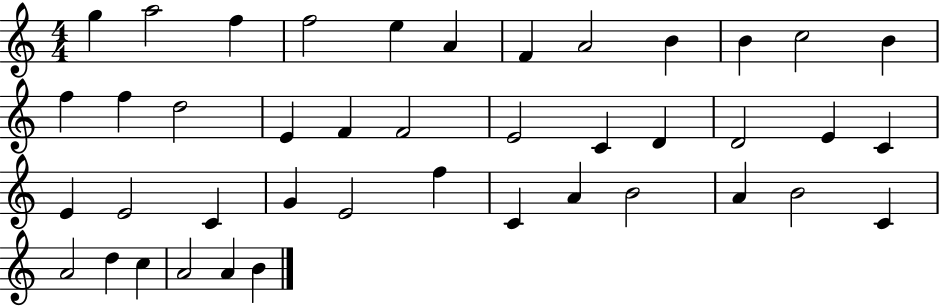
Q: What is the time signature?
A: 4/4